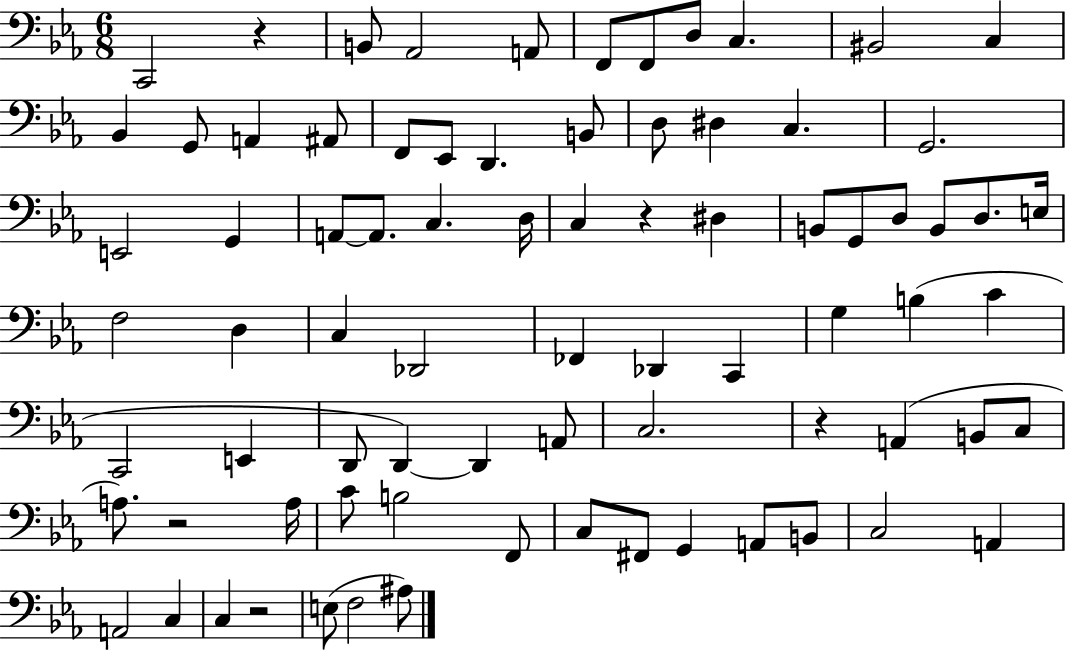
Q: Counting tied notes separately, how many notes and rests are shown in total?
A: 79